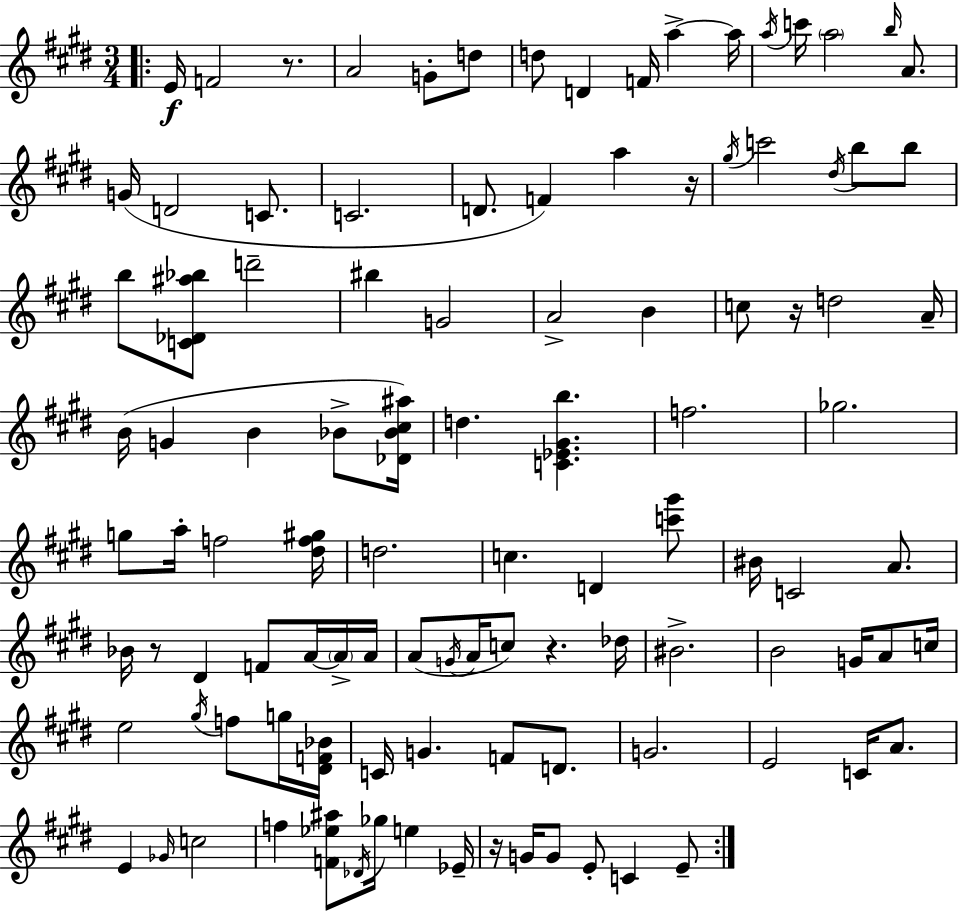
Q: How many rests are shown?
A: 6